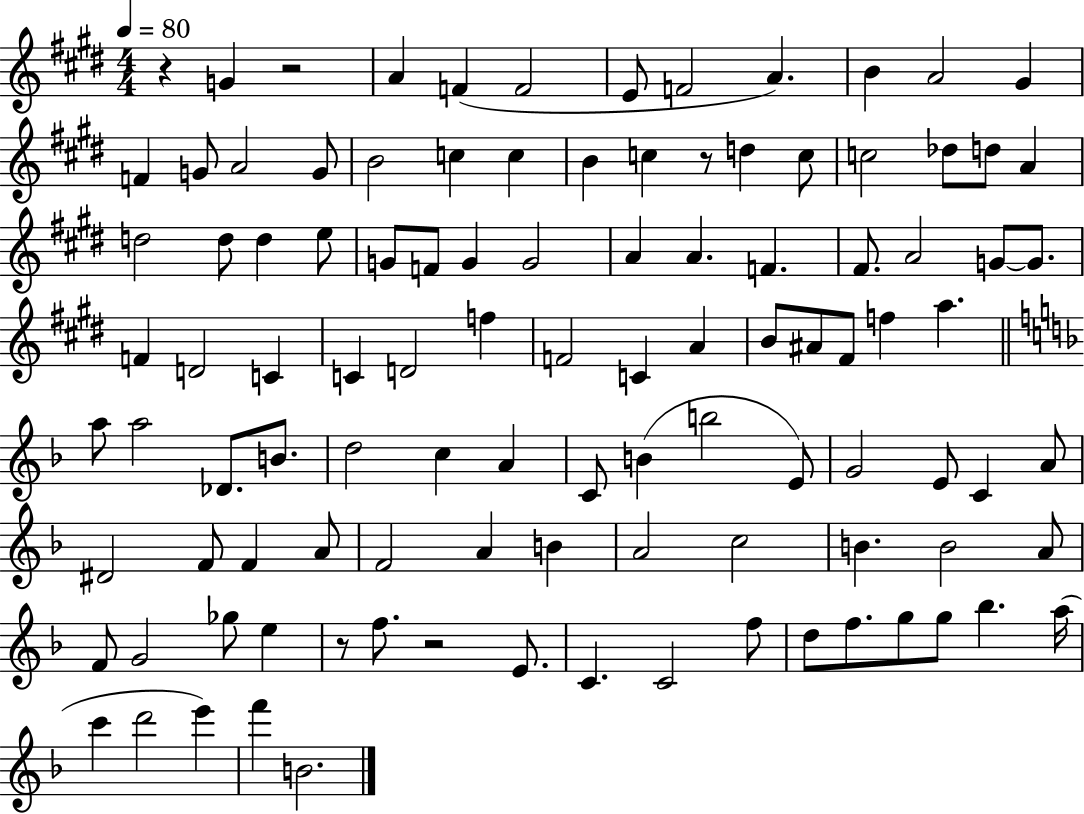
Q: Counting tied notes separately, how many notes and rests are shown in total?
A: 106